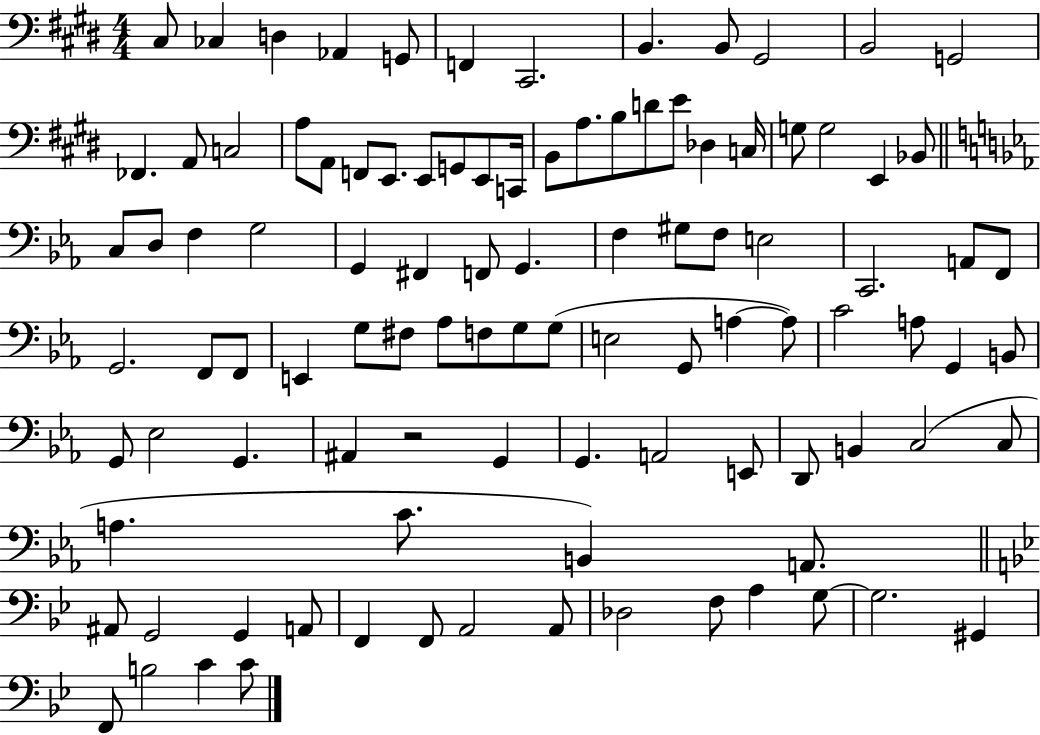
C#3/e Cb3/q D3/q Ab2/q G2/e F2/q C#2/h. B2/q. B2/e G#2/h B2/h G2/h Fb2/q. A2/e C3/h A3/e A2/e F2/e E2/e. E2/e G2/e E2/e C2/s B2/e A3/e. B3/e D4/e E4/e Db3/q C3/s G3/e G3/h E2/q Bb2/e C3/e D3/e F3/q G3/h G2/q F#2/q F2/e G2/q. F3/q G#3/e F3/e E3/h C2/h. A2/e F2/e G2/h. F2/e F2/e E2/q G3/e F#3/e Ab3/e F3/e G3/e G3/e E3/h G2/e A3/q A3/e C4/h A3/e G2/q B2/e G2/e Eb3/h G2/q. A#2/q R/h G2/q G2/q. A2/h E2/e D2/e B2/q C3/h C3/e A3/q. C4/e. B2/q A2/e. A#2/e G2/h G2/q A2/e F2/q F2/e A2/h A2/e Db3/h F3/e A3/q G3/e G3/h. G#2/q F2/e B3/h C4/q C4/e